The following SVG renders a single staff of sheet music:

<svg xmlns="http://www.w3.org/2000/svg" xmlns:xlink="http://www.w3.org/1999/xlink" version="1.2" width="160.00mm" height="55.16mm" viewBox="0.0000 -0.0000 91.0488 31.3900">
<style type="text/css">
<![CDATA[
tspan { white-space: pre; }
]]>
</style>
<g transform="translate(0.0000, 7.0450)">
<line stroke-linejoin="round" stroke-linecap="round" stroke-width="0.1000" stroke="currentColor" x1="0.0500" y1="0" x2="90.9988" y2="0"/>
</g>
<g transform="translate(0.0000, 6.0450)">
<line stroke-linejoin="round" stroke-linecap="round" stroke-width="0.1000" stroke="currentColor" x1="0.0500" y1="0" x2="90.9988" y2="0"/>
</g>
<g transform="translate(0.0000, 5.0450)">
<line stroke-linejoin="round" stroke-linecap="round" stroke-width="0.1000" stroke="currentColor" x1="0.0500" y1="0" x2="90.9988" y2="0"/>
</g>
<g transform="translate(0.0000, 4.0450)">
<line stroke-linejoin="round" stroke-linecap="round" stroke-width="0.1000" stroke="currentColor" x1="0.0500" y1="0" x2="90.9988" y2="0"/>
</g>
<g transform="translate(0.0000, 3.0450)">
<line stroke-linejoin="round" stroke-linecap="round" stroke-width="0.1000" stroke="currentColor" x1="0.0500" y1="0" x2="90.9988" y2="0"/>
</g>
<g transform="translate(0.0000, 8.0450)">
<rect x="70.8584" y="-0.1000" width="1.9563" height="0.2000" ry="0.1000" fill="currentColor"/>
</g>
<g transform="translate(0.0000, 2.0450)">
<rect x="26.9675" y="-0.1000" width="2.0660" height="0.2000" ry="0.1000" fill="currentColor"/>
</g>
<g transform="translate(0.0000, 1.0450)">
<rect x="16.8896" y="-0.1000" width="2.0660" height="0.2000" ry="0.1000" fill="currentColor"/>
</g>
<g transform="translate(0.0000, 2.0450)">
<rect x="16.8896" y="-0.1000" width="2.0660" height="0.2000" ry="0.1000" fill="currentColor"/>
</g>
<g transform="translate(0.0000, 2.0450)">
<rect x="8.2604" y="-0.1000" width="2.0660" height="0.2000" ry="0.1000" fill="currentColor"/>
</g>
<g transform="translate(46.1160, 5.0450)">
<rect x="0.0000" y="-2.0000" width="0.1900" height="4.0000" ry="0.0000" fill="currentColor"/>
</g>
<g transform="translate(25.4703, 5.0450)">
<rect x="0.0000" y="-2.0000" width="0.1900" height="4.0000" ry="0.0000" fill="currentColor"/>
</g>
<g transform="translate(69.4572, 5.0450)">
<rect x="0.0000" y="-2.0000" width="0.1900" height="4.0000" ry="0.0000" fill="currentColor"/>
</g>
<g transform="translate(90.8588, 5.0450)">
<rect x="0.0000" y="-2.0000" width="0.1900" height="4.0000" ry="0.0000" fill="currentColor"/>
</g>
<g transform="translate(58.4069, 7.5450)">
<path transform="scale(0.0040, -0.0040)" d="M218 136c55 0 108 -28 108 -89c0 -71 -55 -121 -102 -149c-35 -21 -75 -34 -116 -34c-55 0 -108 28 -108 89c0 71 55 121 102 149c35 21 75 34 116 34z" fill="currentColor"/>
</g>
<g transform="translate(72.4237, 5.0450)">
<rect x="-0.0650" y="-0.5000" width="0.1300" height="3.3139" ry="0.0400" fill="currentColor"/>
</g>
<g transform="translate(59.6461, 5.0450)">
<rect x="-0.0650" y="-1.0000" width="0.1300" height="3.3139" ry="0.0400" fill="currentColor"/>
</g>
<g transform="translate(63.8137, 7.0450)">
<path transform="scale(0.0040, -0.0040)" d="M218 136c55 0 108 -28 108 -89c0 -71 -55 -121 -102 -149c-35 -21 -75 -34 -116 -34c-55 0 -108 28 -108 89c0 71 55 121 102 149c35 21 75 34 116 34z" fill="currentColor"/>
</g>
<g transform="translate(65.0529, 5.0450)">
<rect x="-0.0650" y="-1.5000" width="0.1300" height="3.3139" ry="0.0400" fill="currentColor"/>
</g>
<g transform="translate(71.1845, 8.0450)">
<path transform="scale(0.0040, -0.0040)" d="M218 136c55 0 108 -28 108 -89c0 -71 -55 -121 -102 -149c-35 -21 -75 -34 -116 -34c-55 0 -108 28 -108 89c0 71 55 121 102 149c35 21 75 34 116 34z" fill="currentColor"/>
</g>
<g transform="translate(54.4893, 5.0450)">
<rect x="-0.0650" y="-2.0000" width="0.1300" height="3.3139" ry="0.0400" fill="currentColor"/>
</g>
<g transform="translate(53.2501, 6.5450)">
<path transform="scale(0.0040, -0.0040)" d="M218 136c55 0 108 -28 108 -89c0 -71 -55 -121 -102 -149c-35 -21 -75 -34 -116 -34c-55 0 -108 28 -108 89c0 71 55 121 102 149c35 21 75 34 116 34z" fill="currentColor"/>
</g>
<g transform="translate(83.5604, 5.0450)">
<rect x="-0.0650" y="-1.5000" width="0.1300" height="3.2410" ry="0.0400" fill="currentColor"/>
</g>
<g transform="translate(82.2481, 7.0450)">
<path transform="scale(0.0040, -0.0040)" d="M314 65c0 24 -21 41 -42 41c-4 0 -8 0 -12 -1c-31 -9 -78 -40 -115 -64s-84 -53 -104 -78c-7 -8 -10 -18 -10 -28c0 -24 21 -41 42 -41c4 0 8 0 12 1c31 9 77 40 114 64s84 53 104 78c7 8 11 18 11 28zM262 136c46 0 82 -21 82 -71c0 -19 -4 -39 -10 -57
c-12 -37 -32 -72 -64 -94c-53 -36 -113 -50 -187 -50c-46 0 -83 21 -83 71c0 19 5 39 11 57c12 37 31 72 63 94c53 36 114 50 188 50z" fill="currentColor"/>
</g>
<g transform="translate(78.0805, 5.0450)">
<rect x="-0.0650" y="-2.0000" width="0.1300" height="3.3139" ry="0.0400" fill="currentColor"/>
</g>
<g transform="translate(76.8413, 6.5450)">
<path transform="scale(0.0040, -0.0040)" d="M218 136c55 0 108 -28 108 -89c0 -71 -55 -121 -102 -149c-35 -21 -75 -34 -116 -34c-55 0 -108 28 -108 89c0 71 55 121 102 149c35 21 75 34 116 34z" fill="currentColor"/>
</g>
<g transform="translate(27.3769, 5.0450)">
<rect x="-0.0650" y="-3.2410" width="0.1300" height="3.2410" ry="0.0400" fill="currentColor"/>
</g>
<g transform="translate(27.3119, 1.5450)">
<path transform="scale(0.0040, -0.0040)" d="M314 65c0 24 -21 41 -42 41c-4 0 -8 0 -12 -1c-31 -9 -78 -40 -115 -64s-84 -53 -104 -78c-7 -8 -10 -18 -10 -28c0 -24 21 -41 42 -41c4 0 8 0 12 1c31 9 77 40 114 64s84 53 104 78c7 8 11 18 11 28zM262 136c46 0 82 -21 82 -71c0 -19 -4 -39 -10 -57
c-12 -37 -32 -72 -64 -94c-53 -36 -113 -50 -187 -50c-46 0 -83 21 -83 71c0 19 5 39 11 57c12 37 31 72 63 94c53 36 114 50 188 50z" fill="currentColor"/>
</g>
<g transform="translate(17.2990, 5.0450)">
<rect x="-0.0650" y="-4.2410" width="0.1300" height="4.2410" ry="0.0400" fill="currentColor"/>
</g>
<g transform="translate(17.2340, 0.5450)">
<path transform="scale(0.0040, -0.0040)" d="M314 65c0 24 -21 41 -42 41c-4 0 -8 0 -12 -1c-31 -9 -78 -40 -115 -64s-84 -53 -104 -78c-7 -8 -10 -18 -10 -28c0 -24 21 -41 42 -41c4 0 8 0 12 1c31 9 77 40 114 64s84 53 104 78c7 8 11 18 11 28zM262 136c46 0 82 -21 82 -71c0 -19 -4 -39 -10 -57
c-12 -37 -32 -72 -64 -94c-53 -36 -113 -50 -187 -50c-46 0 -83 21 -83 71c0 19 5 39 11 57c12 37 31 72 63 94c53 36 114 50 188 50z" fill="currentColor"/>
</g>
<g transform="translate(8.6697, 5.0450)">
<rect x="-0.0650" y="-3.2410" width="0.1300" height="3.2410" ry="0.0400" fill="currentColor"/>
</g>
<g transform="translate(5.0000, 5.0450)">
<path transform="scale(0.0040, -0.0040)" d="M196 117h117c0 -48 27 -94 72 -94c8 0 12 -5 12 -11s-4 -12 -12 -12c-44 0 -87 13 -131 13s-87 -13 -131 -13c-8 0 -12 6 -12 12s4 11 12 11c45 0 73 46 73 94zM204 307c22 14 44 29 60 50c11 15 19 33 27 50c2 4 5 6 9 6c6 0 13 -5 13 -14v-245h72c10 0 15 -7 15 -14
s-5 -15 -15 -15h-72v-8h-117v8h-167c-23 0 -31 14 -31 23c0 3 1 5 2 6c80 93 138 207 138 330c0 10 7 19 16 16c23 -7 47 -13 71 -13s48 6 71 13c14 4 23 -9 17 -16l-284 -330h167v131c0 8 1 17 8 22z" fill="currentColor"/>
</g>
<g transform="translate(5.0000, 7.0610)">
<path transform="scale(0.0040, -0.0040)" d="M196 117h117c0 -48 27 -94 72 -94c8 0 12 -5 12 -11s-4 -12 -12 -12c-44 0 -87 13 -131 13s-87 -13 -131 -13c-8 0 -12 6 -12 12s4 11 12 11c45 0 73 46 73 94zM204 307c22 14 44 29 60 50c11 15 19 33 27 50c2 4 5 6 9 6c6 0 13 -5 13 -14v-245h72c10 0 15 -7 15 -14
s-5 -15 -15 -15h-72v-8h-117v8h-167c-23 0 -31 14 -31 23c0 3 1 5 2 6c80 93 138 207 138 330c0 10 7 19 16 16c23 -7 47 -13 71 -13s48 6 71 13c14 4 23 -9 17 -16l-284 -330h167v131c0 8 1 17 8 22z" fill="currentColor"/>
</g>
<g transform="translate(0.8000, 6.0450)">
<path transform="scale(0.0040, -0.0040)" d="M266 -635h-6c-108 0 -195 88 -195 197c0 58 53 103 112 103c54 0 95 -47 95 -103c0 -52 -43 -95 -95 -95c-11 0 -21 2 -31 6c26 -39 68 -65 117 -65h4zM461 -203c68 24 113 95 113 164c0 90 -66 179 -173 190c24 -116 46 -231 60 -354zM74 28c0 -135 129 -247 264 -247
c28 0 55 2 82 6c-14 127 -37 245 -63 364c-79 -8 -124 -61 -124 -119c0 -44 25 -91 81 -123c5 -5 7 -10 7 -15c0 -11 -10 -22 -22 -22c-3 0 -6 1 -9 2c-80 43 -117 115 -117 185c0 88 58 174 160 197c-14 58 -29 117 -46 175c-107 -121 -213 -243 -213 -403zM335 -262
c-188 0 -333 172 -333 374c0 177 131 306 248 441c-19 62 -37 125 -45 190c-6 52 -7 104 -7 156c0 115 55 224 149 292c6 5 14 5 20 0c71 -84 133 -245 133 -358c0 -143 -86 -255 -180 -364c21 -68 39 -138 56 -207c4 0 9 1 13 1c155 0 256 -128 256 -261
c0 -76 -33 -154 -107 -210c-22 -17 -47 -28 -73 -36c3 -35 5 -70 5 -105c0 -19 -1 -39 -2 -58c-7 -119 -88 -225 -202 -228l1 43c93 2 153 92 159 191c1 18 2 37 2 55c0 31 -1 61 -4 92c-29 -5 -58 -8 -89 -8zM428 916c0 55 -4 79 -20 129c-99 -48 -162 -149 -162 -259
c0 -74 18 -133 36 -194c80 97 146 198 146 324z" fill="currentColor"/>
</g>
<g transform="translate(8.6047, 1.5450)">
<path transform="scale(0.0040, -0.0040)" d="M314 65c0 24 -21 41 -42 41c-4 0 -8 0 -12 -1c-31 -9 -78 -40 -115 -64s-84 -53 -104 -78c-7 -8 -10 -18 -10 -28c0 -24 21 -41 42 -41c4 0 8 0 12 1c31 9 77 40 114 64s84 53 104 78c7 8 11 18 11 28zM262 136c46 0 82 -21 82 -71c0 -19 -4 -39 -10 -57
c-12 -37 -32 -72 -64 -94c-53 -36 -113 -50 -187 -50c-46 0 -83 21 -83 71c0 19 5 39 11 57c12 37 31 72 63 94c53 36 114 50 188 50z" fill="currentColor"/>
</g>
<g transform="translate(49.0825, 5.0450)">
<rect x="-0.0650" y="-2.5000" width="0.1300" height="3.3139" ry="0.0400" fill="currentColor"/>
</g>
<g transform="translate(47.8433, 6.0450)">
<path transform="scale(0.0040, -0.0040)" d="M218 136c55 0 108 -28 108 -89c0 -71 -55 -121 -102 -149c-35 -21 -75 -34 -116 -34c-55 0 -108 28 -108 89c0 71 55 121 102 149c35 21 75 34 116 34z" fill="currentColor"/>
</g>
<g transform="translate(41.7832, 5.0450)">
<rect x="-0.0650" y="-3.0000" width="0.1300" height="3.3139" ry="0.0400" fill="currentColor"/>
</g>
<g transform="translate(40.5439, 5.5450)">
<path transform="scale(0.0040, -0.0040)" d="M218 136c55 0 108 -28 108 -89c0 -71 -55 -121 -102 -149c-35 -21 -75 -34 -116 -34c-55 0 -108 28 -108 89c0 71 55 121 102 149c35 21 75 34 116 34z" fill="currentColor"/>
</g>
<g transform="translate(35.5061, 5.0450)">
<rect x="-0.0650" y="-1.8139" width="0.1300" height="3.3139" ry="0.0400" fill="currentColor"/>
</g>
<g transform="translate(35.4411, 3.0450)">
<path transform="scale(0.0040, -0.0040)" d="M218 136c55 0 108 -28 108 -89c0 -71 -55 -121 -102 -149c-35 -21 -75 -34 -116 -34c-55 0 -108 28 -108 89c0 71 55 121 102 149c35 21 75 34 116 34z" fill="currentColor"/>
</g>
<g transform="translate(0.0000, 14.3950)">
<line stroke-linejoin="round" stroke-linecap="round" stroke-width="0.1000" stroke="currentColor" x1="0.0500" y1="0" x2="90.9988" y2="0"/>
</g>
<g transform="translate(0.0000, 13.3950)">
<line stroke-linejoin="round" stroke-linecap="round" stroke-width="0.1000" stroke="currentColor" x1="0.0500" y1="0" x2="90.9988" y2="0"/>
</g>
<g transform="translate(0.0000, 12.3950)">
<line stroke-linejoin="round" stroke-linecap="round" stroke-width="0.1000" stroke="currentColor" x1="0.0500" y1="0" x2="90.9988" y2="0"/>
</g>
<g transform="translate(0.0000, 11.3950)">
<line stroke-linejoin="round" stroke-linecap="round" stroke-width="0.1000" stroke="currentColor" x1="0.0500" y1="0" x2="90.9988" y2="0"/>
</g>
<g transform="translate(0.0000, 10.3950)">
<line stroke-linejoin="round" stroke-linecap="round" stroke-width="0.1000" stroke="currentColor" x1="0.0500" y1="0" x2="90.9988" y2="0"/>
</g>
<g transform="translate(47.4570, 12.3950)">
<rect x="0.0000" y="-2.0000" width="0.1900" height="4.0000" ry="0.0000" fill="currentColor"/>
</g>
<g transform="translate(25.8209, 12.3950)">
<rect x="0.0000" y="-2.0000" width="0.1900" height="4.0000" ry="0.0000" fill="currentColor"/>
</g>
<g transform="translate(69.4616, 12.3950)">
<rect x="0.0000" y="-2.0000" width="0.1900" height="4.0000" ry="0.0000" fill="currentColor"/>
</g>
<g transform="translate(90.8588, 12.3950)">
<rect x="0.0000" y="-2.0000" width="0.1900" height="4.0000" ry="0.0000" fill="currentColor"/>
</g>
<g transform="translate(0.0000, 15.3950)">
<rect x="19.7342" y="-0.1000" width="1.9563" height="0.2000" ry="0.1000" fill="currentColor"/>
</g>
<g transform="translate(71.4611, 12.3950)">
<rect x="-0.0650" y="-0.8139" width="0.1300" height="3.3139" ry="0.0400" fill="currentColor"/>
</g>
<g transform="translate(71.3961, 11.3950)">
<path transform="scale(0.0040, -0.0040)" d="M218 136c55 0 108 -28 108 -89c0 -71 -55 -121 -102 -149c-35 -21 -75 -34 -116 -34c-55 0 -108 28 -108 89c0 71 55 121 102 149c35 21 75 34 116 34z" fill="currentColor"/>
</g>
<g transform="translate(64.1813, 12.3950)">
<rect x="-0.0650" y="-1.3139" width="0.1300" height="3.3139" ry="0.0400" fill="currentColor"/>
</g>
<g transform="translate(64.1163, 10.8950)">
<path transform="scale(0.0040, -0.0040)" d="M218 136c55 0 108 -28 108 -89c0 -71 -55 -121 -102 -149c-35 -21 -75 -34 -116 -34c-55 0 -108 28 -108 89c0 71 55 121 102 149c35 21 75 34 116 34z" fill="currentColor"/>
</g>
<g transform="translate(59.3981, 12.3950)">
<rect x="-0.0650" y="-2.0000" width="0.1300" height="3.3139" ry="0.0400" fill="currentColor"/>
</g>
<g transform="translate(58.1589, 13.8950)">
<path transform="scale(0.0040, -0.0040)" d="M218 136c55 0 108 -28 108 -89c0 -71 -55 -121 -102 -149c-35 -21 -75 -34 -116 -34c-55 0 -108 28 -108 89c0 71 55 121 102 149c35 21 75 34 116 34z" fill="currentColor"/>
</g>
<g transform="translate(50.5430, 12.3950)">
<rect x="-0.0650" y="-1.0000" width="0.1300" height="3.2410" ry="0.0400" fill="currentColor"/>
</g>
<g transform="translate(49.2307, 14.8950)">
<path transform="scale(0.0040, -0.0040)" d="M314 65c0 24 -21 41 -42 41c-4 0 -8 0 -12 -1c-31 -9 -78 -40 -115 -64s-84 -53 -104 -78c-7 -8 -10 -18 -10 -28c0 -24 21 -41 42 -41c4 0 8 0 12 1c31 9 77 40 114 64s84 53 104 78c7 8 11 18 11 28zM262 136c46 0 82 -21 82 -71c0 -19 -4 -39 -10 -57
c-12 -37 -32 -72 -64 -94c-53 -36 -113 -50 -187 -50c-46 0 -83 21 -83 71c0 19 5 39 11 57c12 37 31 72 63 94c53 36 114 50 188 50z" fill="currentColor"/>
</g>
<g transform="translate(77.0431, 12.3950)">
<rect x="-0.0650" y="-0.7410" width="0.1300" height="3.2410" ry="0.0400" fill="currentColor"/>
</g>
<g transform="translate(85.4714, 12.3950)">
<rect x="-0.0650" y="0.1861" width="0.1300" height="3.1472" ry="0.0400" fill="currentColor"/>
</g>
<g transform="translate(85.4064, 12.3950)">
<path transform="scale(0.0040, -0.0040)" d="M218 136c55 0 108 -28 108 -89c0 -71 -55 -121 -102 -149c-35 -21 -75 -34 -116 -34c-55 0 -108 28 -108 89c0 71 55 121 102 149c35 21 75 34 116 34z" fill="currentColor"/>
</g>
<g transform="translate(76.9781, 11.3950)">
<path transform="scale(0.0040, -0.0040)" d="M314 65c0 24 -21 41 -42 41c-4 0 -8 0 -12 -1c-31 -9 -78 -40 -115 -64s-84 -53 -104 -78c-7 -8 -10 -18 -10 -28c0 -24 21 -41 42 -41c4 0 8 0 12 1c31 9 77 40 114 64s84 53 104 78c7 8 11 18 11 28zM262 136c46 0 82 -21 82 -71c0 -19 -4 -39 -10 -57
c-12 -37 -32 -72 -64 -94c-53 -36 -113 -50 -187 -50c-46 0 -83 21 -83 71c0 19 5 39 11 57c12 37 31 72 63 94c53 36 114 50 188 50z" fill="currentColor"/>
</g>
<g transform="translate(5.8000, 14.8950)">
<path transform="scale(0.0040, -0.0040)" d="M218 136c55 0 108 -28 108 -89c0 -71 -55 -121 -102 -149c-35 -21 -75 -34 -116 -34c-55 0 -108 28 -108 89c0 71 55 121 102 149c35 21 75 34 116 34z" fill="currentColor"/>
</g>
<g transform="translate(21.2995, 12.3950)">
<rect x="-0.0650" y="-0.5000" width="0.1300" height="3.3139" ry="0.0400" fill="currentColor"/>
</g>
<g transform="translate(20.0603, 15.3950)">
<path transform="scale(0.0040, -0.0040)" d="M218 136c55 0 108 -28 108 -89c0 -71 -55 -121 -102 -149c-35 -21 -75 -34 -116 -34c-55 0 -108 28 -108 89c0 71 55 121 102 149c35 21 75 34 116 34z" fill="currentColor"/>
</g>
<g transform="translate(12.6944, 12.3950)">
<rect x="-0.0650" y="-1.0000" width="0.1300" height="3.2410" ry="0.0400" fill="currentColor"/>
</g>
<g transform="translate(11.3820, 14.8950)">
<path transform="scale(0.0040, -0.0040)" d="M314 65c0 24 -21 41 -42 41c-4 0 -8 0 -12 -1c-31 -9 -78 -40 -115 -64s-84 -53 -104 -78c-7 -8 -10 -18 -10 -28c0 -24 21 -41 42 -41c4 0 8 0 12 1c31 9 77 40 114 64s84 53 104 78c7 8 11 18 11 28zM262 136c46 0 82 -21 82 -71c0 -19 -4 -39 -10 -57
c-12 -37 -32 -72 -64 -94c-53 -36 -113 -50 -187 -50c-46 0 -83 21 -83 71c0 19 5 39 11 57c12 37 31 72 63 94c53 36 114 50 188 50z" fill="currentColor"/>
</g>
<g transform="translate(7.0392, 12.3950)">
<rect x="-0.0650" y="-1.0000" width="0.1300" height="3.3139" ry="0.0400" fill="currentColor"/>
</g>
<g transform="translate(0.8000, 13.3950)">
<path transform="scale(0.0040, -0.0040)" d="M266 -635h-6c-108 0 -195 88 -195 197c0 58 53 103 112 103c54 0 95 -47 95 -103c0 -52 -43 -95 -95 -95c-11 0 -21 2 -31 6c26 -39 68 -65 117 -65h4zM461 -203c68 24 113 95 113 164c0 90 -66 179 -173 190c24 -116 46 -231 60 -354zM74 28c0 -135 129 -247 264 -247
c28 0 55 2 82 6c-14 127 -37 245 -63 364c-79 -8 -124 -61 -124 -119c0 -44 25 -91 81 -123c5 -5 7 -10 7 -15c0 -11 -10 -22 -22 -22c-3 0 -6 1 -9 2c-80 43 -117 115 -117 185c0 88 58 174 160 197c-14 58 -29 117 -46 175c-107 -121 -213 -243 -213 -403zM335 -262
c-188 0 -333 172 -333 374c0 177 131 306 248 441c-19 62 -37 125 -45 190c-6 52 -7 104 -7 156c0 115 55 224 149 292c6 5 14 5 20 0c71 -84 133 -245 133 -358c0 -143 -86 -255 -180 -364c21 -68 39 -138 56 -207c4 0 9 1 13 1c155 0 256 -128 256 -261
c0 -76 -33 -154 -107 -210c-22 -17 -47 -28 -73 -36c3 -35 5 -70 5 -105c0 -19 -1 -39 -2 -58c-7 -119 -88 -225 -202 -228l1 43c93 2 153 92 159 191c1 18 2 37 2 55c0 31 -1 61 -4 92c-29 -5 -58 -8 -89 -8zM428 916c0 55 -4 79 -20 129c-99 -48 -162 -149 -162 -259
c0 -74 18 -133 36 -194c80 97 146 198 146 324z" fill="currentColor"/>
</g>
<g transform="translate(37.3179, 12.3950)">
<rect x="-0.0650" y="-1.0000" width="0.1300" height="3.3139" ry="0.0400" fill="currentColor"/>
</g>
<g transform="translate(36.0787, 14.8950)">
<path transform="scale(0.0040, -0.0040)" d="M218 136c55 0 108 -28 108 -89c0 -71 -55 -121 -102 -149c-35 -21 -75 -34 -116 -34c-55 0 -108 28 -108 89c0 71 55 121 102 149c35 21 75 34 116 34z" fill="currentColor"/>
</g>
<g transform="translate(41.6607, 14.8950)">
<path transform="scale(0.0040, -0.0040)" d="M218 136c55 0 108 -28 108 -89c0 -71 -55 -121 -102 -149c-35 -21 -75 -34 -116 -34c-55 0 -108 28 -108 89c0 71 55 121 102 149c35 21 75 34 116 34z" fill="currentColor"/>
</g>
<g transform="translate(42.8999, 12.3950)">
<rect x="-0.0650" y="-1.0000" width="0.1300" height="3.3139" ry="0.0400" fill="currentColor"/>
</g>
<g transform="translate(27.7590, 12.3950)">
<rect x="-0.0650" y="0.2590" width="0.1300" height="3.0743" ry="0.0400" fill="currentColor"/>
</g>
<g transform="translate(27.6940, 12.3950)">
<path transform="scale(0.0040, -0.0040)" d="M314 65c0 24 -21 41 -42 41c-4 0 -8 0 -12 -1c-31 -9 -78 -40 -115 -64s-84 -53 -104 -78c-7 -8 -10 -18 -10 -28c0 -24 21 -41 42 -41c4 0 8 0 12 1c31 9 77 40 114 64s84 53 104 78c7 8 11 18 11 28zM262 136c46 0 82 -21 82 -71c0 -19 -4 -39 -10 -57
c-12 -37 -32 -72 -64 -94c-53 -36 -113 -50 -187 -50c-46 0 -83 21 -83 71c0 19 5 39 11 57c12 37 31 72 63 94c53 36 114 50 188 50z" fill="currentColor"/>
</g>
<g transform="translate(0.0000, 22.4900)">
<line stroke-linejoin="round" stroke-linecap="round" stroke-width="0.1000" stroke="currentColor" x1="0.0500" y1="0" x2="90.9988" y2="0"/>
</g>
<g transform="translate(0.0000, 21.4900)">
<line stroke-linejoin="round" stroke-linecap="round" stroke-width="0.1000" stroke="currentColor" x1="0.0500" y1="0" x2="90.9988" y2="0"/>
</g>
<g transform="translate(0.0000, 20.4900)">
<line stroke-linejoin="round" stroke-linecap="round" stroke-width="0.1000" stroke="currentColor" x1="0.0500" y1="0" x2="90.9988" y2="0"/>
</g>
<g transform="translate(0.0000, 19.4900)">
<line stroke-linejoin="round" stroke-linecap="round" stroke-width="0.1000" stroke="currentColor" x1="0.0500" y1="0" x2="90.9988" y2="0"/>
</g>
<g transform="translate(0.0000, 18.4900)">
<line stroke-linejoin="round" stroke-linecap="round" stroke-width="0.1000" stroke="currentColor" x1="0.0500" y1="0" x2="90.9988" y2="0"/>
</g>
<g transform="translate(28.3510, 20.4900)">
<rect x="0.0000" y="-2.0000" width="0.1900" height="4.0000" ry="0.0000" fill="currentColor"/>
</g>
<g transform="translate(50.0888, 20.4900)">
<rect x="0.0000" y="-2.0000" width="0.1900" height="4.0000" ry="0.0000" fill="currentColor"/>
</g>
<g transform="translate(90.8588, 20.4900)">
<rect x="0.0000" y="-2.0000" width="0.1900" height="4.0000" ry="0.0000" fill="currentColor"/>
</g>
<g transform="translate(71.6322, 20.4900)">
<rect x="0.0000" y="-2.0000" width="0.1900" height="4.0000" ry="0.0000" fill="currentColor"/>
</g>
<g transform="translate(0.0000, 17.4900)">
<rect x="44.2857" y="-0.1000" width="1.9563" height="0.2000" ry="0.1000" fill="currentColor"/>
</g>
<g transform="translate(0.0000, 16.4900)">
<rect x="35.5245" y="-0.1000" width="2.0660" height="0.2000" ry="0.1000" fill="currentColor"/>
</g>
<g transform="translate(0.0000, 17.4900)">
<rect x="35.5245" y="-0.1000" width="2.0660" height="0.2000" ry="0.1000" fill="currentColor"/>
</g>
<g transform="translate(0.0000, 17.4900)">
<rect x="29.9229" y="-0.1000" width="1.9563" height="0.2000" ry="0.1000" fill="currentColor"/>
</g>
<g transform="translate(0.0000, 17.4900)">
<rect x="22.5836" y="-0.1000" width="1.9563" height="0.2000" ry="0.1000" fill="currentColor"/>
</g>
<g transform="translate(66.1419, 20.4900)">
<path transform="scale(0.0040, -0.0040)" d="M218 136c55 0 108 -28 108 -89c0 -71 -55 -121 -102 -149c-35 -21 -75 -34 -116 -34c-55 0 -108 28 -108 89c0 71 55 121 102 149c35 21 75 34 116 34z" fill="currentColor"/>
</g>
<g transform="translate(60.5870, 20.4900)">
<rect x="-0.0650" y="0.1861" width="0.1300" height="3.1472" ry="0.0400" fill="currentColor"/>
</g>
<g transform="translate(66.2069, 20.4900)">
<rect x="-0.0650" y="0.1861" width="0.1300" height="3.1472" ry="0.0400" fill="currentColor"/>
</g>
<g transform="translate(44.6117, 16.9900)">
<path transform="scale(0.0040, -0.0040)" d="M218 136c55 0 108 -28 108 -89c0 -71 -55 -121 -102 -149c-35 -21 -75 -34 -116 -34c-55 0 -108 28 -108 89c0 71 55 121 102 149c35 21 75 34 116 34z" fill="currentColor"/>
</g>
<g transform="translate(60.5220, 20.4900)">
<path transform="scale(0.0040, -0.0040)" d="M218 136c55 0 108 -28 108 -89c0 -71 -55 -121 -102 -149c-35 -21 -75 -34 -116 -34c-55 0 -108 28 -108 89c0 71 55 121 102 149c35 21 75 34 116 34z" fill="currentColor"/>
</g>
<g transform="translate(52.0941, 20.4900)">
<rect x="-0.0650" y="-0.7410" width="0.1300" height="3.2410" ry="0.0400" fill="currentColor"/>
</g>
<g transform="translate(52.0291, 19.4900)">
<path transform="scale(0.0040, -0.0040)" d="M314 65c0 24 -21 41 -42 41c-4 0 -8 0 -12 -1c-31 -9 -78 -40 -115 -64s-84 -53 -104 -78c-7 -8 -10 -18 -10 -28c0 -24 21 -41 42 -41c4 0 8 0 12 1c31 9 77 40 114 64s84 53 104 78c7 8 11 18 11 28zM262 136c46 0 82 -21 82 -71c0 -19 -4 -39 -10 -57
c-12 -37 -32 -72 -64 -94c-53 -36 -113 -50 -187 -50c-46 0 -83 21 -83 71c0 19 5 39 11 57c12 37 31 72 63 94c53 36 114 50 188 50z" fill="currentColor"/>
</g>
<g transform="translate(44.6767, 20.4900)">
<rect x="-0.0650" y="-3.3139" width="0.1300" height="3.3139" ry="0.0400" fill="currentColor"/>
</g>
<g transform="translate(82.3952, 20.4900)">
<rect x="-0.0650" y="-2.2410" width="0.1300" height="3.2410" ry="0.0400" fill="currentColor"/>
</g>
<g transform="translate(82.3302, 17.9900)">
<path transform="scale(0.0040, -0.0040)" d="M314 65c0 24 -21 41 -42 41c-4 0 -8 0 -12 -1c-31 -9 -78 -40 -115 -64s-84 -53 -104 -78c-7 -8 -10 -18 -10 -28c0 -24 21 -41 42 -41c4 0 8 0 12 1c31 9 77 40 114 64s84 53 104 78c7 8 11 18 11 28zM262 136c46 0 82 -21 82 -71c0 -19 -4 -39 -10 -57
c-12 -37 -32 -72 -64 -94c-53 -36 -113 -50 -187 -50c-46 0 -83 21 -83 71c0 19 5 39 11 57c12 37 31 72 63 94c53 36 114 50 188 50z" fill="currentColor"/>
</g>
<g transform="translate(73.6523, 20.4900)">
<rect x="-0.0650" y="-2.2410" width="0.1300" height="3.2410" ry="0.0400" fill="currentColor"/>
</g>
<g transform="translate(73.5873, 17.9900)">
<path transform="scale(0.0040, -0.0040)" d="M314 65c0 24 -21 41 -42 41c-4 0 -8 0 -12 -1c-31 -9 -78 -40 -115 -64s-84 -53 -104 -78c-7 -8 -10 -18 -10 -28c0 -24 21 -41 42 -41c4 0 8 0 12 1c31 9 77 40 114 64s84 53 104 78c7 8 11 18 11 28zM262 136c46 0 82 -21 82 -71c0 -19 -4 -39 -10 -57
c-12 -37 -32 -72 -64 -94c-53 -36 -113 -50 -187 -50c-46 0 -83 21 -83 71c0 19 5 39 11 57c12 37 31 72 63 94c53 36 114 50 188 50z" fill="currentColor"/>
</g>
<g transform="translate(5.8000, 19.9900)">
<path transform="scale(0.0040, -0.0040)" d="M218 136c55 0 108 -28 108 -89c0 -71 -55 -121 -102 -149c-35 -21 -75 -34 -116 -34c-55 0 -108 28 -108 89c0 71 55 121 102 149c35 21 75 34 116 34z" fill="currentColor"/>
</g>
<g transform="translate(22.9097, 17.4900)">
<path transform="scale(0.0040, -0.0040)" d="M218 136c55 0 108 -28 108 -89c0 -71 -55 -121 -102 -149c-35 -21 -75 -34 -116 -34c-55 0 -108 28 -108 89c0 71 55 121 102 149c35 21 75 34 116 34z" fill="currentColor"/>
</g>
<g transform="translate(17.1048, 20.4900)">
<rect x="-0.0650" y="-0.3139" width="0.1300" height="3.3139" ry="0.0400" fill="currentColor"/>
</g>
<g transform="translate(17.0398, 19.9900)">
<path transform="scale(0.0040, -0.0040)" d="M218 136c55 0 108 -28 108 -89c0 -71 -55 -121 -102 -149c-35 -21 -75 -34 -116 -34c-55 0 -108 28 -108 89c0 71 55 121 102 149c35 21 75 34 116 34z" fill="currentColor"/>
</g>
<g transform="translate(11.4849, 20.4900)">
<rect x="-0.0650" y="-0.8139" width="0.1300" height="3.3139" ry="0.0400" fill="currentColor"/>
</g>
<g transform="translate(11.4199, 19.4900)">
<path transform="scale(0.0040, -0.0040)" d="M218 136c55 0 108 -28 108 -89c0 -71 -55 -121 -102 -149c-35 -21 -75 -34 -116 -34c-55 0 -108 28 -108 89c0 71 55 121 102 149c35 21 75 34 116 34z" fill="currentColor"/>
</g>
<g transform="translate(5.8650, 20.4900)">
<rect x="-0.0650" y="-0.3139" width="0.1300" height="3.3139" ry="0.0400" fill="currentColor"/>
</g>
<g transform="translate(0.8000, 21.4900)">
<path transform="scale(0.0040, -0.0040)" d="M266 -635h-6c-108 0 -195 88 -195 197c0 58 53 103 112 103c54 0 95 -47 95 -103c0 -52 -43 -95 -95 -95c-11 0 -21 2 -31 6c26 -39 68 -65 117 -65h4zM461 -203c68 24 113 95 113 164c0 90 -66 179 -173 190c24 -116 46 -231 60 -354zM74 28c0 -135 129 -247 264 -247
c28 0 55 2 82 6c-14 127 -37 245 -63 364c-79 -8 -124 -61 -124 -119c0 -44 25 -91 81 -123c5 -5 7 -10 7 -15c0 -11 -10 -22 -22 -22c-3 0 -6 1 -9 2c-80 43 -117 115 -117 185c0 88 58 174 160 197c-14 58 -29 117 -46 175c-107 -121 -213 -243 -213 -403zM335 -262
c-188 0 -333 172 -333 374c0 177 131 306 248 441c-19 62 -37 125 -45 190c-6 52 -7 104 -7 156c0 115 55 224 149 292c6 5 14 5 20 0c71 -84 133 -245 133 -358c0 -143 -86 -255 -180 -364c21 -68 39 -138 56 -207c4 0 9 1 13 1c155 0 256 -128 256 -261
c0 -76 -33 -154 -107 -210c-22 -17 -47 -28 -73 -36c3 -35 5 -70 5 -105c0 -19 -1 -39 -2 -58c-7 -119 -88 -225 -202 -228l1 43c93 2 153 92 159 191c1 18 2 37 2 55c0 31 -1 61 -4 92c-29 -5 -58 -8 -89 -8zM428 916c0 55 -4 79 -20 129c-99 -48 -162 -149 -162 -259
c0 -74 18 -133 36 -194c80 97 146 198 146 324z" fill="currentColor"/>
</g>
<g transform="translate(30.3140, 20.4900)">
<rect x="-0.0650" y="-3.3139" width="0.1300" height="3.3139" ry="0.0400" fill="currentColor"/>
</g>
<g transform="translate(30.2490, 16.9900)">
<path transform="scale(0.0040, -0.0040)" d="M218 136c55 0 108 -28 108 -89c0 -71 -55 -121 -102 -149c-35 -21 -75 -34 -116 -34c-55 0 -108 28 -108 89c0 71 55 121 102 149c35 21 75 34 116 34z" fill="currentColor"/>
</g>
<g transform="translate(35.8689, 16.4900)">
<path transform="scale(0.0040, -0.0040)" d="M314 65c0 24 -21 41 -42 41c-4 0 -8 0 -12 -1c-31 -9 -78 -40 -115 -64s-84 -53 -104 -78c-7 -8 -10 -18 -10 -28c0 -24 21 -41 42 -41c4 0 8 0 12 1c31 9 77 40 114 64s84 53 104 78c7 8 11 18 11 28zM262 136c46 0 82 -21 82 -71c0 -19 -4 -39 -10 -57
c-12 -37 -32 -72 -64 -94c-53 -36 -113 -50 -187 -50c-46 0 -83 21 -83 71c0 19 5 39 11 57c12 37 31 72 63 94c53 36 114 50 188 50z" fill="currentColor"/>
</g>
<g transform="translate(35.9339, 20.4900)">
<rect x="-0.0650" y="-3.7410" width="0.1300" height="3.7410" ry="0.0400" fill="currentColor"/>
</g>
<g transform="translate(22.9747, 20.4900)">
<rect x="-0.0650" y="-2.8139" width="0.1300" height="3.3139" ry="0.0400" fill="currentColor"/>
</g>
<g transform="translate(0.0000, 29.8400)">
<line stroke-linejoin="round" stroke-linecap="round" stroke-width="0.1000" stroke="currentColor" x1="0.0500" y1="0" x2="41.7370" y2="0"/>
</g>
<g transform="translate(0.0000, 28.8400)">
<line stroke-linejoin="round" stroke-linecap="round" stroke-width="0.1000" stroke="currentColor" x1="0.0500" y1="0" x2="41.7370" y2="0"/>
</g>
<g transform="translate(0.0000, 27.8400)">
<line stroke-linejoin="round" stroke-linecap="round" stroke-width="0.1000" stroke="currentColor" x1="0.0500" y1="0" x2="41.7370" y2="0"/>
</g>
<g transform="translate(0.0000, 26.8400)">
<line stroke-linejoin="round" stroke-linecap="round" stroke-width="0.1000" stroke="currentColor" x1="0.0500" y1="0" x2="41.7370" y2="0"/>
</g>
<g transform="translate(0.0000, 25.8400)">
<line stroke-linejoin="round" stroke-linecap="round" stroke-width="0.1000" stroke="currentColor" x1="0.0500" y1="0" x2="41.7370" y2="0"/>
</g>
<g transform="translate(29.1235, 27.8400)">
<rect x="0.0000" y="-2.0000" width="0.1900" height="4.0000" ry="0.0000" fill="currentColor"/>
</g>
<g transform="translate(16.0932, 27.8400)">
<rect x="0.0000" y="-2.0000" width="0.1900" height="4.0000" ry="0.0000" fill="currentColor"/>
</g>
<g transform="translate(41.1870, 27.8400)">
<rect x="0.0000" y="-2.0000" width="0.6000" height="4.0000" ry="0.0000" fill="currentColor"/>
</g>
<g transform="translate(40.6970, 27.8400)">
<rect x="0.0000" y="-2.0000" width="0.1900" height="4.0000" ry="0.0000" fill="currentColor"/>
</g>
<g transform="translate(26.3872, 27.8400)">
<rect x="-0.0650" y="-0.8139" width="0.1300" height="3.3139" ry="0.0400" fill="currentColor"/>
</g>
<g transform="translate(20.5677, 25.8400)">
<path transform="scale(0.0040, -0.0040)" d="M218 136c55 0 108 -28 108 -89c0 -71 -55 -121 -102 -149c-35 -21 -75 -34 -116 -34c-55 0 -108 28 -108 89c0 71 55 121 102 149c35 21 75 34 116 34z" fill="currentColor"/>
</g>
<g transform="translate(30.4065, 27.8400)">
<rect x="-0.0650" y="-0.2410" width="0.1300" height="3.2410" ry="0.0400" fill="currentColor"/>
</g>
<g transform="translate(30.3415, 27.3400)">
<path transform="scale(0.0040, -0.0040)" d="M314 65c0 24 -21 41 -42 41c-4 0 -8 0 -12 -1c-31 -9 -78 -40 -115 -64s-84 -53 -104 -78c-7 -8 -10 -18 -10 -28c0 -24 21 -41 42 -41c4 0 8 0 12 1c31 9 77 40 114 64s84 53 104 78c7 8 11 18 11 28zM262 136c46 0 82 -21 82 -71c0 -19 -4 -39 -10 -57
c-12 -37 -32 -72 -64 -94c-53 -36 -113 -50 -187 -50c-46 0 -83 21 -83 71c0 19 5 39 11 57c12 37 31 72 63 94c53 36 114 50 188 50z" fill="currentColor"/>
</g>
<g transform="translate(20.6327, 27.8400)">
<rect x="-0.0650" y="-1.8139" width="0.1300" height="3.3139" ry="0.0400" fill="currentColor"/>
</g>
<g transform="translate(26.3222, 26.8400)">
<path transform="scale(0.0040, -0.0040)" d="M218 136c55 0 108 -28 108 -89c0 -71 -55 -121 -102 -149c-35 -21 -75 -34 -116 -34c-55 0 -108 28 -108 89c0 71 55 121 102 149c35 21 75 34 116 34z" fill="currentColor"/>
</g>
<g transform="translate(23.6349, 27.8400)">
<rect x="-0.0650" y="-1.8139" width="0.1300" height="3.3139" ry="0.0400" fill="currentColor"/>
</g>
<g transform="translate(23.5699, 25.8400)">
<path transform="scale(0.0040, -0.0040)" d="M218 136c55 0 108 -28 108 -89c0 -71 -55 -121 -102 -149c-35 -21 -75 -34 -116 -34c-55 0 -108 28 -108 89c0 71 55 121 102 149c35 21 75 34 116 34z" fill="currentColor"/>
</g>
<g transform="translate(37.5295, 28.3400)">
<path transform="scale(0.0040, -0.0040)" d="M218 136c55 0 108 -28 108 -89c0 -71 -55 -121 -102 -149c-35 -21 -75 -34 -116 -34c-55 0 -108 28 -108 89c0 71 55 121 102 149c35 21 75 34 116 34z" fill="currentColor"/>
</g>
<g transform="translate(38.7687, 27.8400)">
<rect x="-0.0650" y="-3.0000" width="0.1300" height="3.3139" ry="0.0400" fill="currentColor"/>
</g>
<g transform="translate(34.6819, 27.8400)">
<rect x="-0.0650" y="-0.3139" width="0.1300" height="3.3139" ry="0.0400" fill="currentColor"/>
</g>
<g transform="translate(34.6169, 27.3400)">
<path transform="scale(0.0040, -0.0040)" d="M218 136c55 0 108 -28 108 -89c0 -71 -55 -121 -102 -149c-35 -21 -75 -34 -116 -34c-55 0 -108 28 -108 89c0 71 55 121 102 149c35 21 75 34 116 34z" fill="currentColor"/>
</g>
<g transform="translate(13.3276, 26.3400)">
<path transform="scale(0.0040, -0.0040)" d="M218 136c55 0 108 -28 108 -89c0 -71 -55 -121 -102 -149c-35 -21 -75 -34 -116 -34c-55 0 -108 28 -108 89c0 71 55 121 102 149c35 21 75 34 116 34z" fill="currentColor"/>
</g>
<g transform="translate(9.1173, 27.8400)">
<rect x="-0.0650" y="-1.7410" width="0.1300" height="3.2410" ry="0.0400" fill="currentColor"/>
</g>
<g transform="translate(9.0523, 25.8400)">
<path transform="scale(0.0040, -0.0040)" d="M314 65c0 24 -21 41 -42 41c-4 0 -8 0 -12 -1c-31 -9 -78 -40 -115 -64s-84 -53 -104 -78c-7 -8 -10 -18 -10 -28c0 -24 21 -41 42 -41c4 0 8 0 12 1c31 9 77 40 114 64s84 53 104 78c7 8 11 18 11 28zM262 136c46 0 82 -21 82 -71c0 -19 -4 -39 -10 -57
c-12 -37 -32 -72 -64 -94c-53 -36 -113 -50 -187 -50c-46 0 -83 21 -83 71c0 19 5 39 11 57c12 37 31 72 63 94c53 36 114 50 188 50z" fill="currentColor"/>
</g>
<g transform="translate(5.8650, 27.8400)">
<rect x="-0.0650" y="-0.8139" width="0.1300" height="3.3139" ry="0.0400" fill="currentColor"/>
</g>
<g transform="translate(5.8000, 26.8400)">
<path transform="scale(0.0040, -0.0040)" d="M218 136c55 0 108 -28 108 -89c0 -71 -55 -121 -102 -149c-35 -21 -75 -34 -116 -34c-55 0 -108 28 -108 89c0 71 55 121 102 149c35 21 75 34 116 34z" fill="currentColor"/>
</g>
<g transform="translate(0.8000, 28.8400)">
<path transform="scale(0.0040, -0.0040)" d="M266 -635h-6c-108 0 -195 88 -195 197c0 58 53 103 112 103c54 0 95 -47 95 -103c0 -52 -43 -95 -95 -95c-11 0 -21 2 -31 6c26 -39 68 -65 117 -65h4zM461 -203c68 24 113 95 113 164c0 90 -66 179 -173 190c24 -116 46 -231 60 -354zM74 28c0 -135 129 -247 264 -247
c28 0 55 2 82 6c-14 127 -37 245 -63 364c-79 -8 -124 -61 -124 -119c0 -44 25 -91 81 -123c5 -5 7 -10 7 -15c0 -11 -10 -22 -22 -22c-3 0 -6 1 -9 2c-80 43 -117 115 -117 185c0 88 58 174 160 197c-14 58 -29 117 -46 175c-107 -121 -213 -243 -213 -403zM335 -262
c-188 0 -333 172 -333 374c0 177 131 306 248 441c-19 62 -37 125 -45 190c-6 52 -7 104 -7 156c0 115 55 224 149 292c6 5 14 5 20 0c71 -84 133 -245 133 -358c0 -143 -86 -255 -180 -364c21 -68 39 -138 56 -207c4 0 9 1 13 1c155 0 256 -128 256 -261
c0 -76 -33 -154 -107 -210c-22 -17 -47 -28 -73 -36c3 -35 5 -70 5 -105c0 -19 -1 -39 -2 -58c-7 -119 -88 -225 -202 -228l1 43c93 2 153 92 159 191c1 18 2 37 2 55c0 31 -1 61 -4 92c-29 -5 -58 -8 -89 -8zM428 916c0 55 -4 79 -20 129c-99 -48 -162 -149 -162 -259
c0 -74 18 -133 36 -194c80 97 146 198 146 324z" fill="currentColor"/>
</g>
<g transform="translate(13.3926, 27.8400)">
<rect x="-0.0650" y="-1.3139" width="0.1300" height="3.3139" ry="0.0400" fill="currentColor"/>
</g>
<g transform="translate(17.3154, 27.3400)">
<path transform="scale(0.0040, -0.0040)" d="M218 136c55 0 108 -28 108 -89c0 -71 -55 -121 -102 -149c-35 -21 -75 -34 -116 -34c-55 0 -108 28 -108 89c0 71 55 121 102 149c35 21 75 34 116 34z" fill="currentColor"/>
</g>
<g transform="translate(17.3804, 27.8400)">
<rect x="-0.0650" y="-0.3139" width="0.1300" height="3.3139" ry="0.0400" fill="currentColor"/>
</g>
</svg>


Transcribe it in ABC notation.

X:1
T:
M:4/4
L:1/8
K:C
b4 d'4 | b4 f2 A2 | G2 F2 D2 E2 | C2 F2 E4 |
D2 D4 C2 | B4 D2 D2 | D4 F2 e2 | d2 d4 B2 |
c2 d2 c2 a2 | b2 c'4 b2 | d4 B2 B2 | g4 g4 |
d2 f4 e2 | c2 f2 f2 d2 | c4 c2 A2 |]